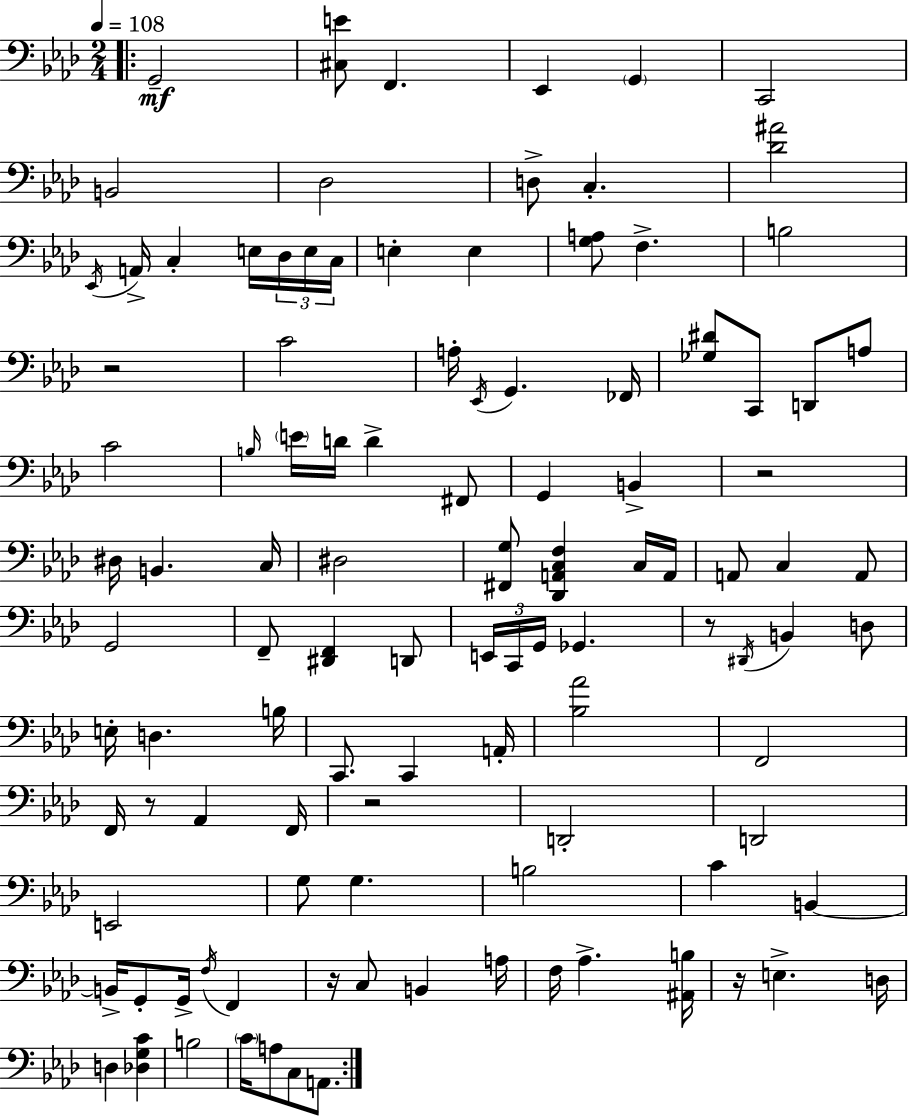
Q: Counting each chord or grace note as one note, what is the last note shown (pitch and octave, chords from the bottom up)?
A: A2